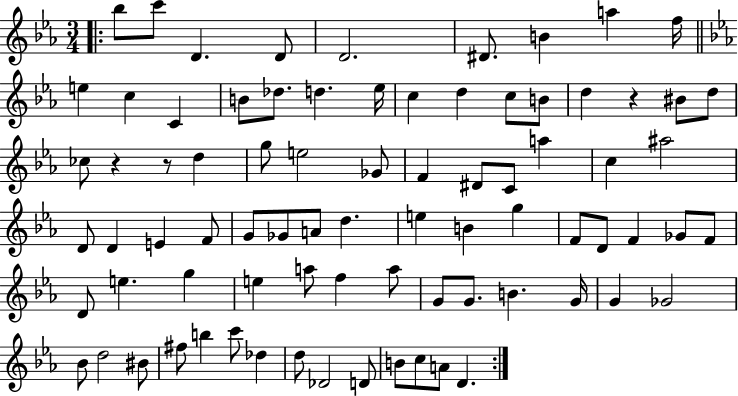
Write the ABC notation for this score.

X:1
T:
M:3/4
L:1/8
K:Eb
|: b c' D3 D | D6 | ^D3/2 =B2 =a2 f/2 ||
K:Eb
=e2 c2 C2 | =B _d3/2 =d3 e/2 | c2 d2 c =B | d2 z2 ^B d |
_c z2 z d2 | g =e4 _G | F2 ^D C =a2 | c2 ^a4 |
D D2 =E2 F | G _G =A d3 | =e2 =B2 g2 | F D F2 _G F |
D =e3 g2 | =e2 =a f2 =a | G G3/2 =B3 G/2 | G2 _G4 |
B d4 ^B | ^f =b2 c' _d2 | d _D4 =D | =B c =A D3 :|